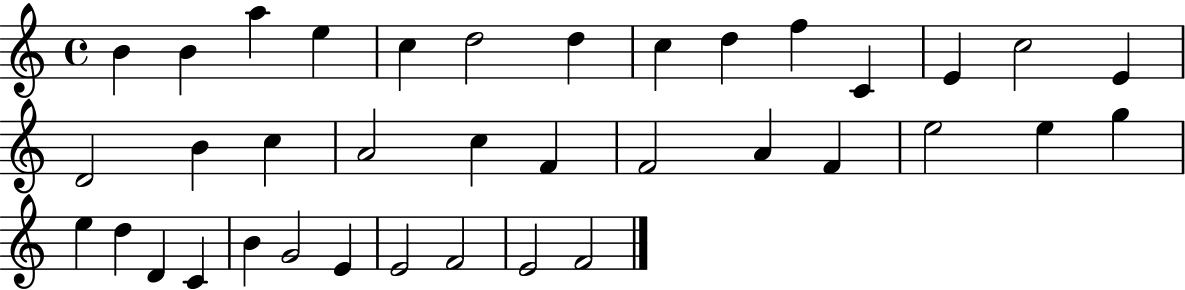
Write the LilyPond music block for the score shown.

{
  \clef treble
  \time 4/4
  \defaultTimeSignature
  \key c \major
  b'4 b'4 a''4 e''4 | c''4 d''2 d''4 | c''4 d''4 f''4 c'4 | e'4 c''2 e'4 | \break d'2 b'4 c''4 | a'2 c''4 f'4 | f'2 a'4 f'4 | e''2 e''4 g''4 | \break e''4 d''4 d'4 c'4 | b'4 g'2 e'4 | e'2 f'2 | e'2 f'2 | \break \bar "|."
}